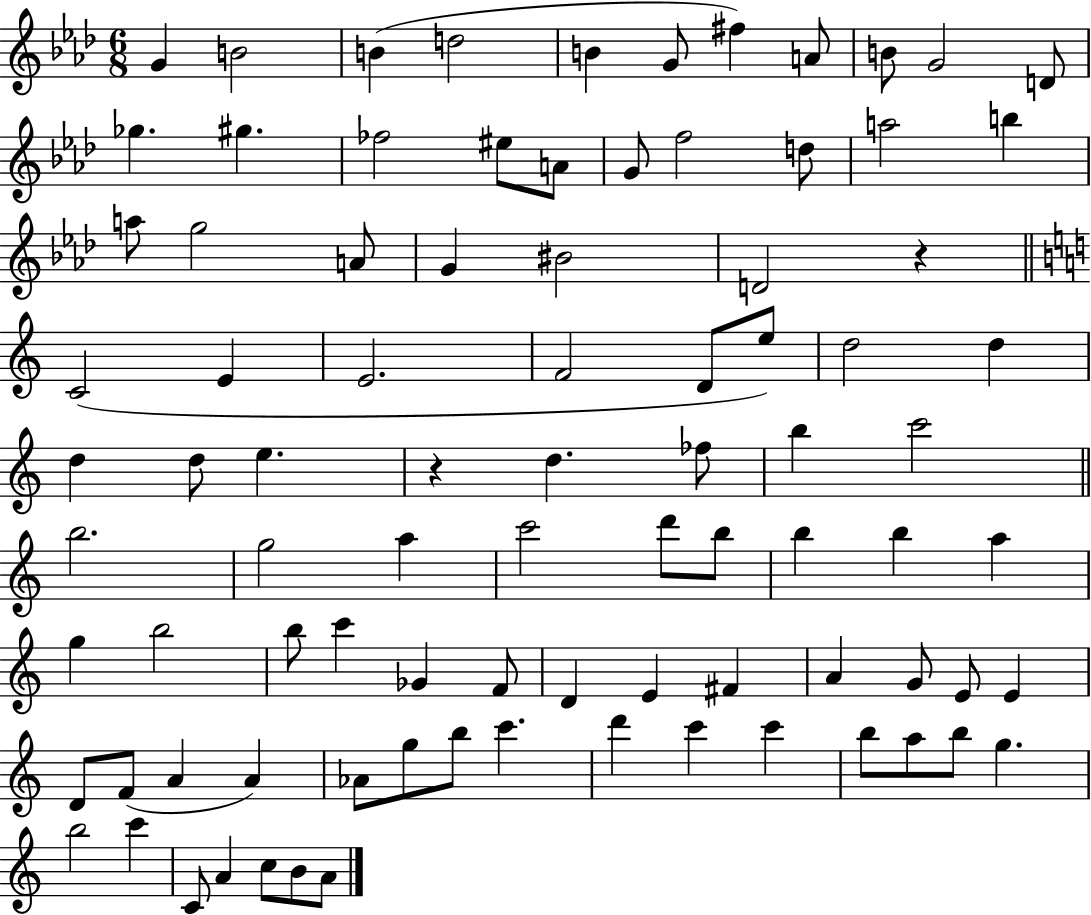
G4/q B4/h B4/q D5/h B4/q G4/e F#5/q A4/e B4/e G4/h D4/e Gb5/q. G#5/q. Fb5/h E#5/e A4/e G4/e F5/h D5/e A5/h B5/q A5/e G5/h A4/e G4/q B#4/h D4/h R/q C4/h E4/q E4/h. F4/h D4/e E5/e D5/h D5/q D5/q D5/e E5/q. R/q D5/q. Fb5/e B5/q C6/h B5/h. G5/h A5/q C6/h D6/e B5/e B5/q B5/q A5/q G5/q B5/h B5/e C6/q Gb4/q F4/e D4/q E4/q F#4/q A4/q G4/e E4/e E4/q D4/e F4/e A4/q A4/q Ab4/e G5/e B5/e C6/q. D6/q C6/q C6/q B5/e A5/e B5/e G5/q. B5/h C6/q C4/e A4/q C5/e B4/e A4/e